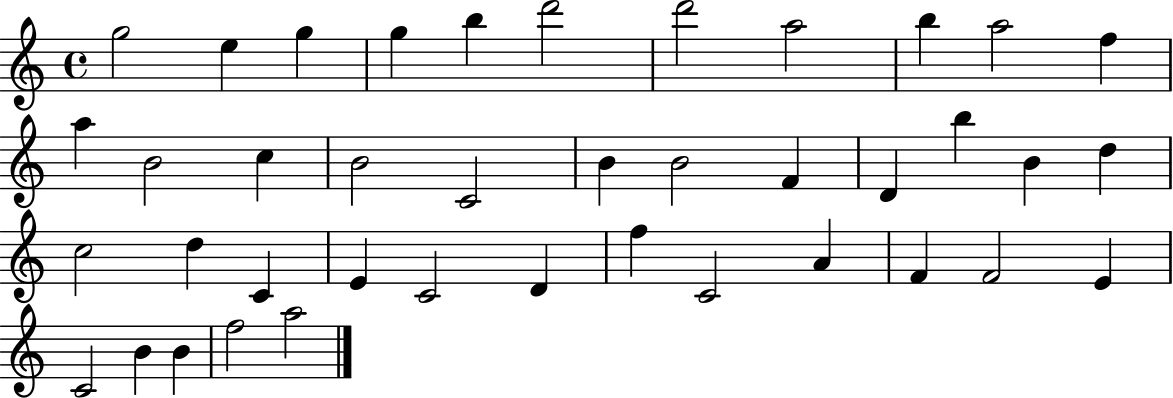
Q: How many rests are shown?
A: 0